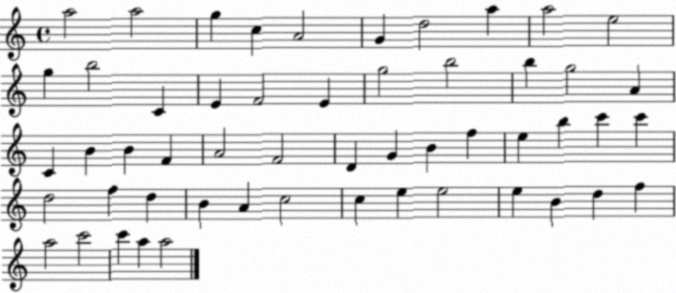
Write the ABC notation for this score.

X:1
T:
M:C
L:1/8
K:C
a4 a4 | g2 c2 A4 | G2 d4 a2 | a4 e4 |
g2 b4 C2 | E2 F4 E2 | g4 b4 | b2 g4 A2 |
C2 B2 B2 F2 | A4 F4 | D2 G2 B2 f2 | e2 b2 c'2 c'2 |
d4 f2 d2 | B2 A2 c4 | c2 e2 e4 | e2 B2 d2 f2 |
a4 c'4 | c'2 a2 a4 |]